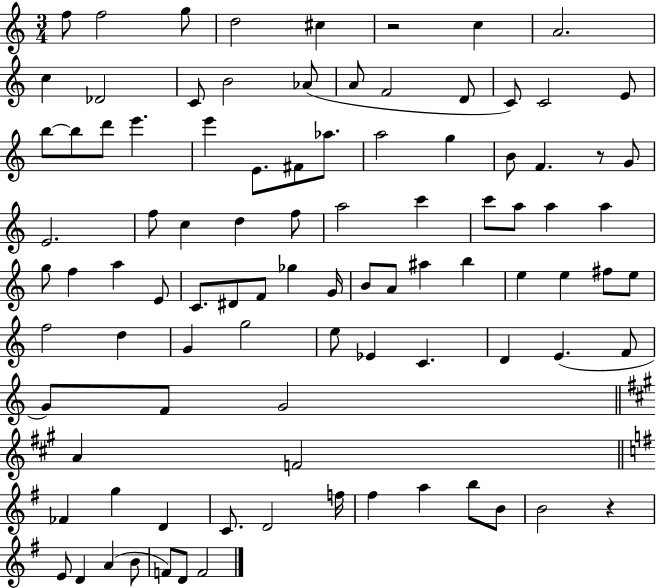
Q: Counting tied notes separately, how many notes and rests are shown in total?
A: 95